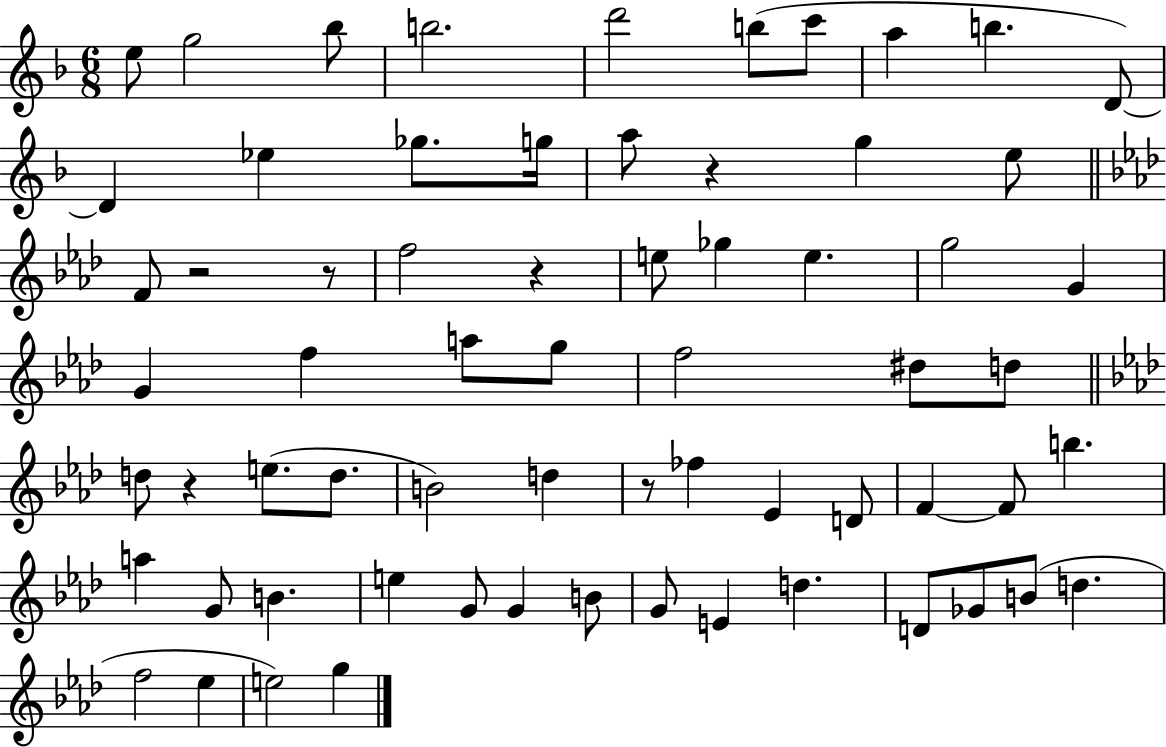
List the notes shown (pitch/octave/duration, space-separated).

E5/e G5/h Bb5/e B5/h. D6/h B5/e C6/e A5/q B5/q. D4/e D4/q Eb5/q Gb5/e. G5/s A5/e R/q G5/q E5/e F4/e R/h R/e F5/h R/q E5/e Gb5/q E5/q. G5/h G4/q G4/q F5/q A5/e G5/e F5/h D#5/e D5/e D5/e R/q E5/e. D5/e. B4/h D5/q R/e Fb5/q Eb4/q D4/e F4/q F4/e B5/q. A5/q G4/e B4/q. E5/q G4/e G4/q B4/e G4/e E4/q D5/q. D4/e Gb4/e B4/e D5/q. F5/h Eb5/q E5/h G5/q